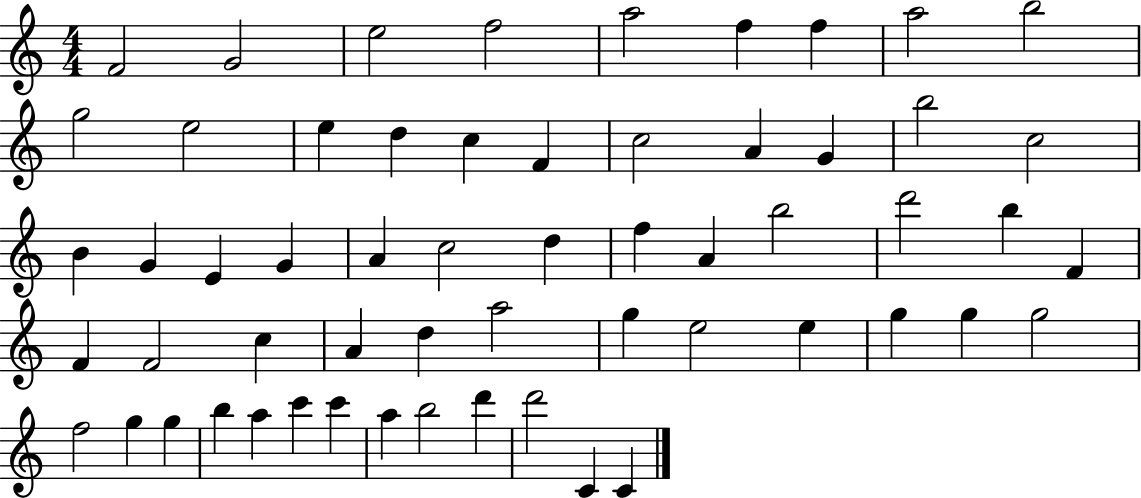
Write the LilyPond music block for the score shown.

{
  \clef treble
  \numericTimeSignature
  \time 4/4
  \key c \major
  f'2 g'2 | e''2 f''2 | a''2 f''4 f''4 | a''2 b''2 | \break g''2 e''2 | e''4 d''4 c''4 f'4 | c''2 a'4 g'4 | b''2 c''2 | \break b'4 g'4 e'4 g'4 | a'4 c''2 d''4 | f''4 a'4 b''2 | d'''2 b''4 f'4 | \break f'4 f'2 c''4 | a'4 d''4 a''2 | g''4 e''2 e''4 | g''4 g''4 g''2 | \break f''2 g''4 g''4 | b''4 a''4 c'''4 c'''4 | a''4 b''2 d'''4 | d'''2 c'4 c'4 | \break \bar "|."
}